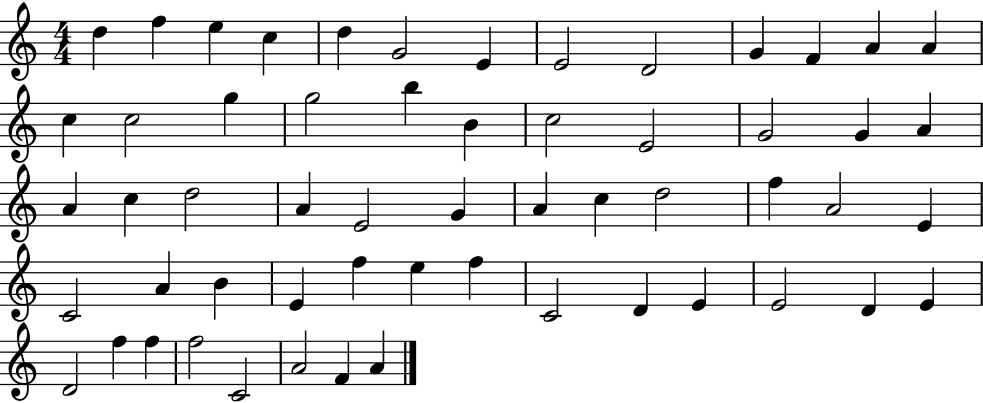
{
  \clef treble
  \numericTimeSignature
  \time 4/4
  \key c \major
  d''4 f''4 e''4 c''4 | d''4 g'2 e'4 | e'2 d'2 | g'4 f'4 a'4 a'4 | \break c''4 c''2 g''4 | g''2 b''4 b'4 | c''2 e'2 | g'2 g'4 a'4 | \break a'4 c''4 d''2 | a'4 e'2 g'4 | a'4 c''4 d''2 | f''4 a'2 e'4 | \break c'2 a'4 b'4 | e'4 f''4 e''4 f''4 | c'2 d'4 e'4 | e'2 d'4 e'4 | \break d'2 f''4 f''4 | f''2 c'2 | a'2 f'4 a'4 | \bar "|."
}